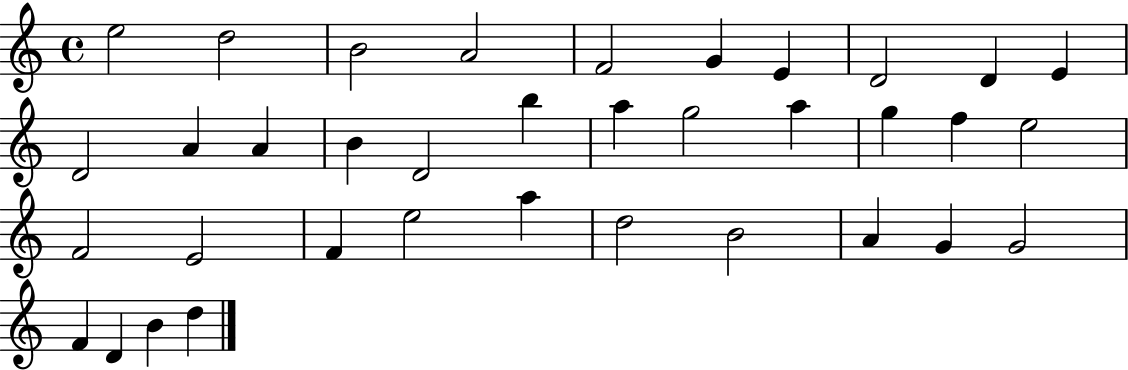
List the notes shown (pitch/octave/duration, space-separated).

E5/h D5/h B4/h A4/h F4/h G4/q E4/q D4/h D4/q E4/q D4/h A4/q A4/q B4/q D4/h B5/q A5/q G5/h A5/q G5/q F5/q E5/h F4/h E4/h F4/q E5/h A5/q D5/h B4/h A4/q G4/q G4/h F4/q D4/q B4/q D5/q